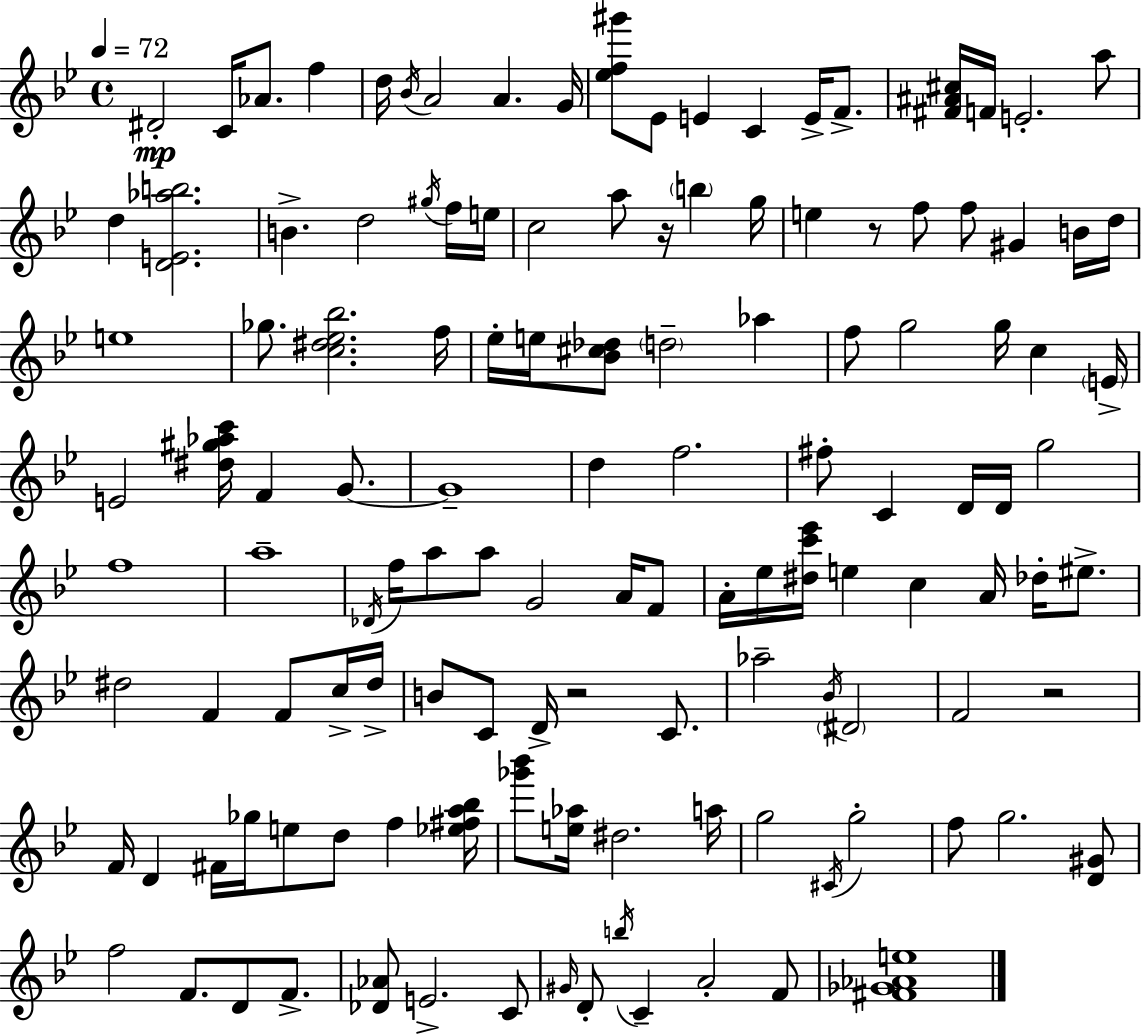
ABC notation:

X:1
T:
M:C
L:1/8
Q:1/4=72
K:Gm
!mp!.^D4 C/2 _A3/2 f2 | d/2 {/B/2} A4 A3 G/2 | [ef^g'] E =E2 C2 !accent!=E/2 !accent!F3/2 | [^F^A^c]/2 =F/2 .=E6 =a |
d2 [D=E_a=b]6 | !accent!=B3 d4 {/^g/2} f/2 =e/2 | c4 a z/2 =b2 g/2 | =e2 z f f ^G2 =B/2 d/2 |
=e8 | _g3/2 [c^deb]6 f/2 | .e/2 =e/2 [B^c_d] !tenuto!=d4 _a2 | f g4 g/2 c2 !accent!=E/2 |
=E4 [^d^g_ac']/2 F2 =G3/2- | !tenuto!G8 | d2 f6 | .^f C2 D/2 D/2 g4 |
f8 | !tenuto!a8 | {/_D/2} f/2 a a G4 A/2 F | .A/2 e/2 [^dc'e']/2 =e2 c2 A/2 ._d/2 !accent!^e3/2 |
^d4 F2 F !accent!c/2 !accent!^d/2 | =B C !accent!D/2 z4 C3/2 | !tenuto!_a4 {/B/2} ^D4 | F4 z4 |
F/2 D2 ^F/2 _g/2 =e d =f2 [_e^fab]/2 | [_g'b'] [=e_a]/2 ^d6 =a/2 | g4 {/^C/2} .g4 | f g6 [D^G] |
f4 F3/2 D !accent!F3/2 | [_D_A] !accent!=E6 C | {^G/2} .D {/=b/2} !tenuto!C2 .A4 F | [^F_G_A=e]8 |]